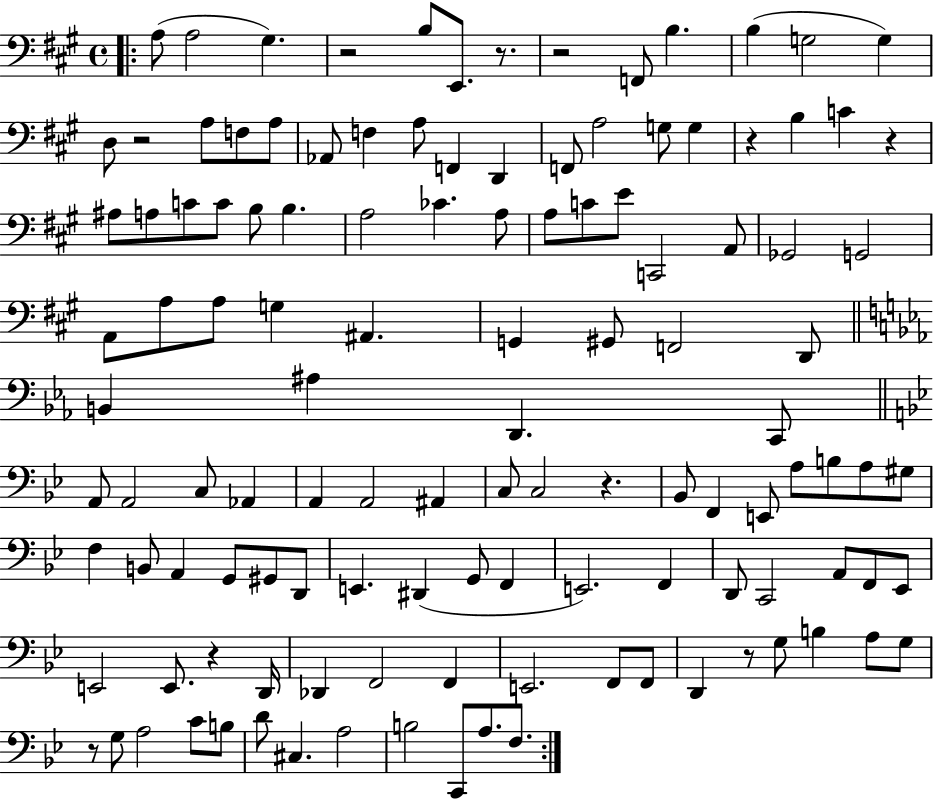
{
  \clef bass
  \time 4/4
  \defaultTimeSignature
  \key a \major
  \repeat volta 2 { \bar ".|:" a8( a2 gis4.) | r2 b8 e,8. r8. | r2 f,8 b4. | b4( g2 g4) | \break d8 r2 a8 f8 a8 | aes,8 f4 a8 f,4 d,4 | f,8 a2 g8 g4 | r4 b4 c'4 r4 | \break ais8 a8 c'8 c'8 b8 b4. | a2 ces'4. a8 | a8 c'8 e'8 c,2 a,8 | ges,2 g,2 | \break a,8 a8 a8 g4 ais,4. | g,4 gis,8 f,2 d,8 | \bar "||" \break \key ees \major b,4 ais4 d,4. c,8 | \bar "||" \break \key bes \major a,8 a,2 c8 aes,4 | a,4 a,2 ais,4 | c8 c2 r4. | bes,8 f,4 e,8 a8 b8 a8 gis8 | \break f4 b,8 a,4 g,8 gis,8 d,8 | e,4. dis,4( g,8 f,4 | e,2.) f,4 | d,8 c,2 a,8 f,8 ees,8 | \break e,2 e,8. r4 d,16 | des,4 f,2 f,4 | e,2. f,8 f,8 | d,4 r8 g8 b4 a8 g8 | \break r8 g8 a2 c'8 b8 | d'8 cis4. a2 | b2 c,8 a8. f8. | }
}